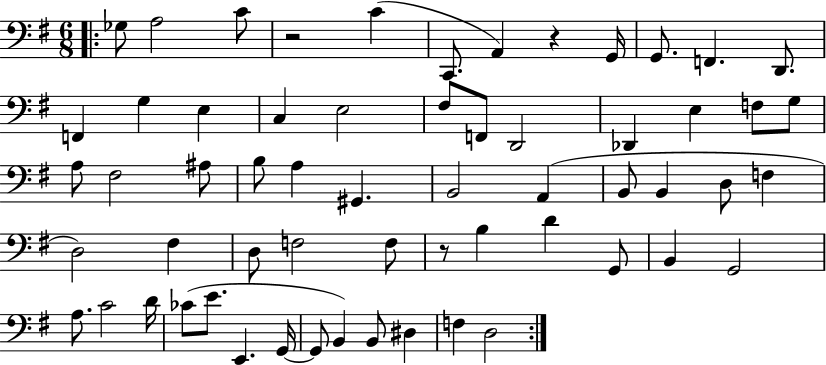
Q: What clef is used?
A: bass